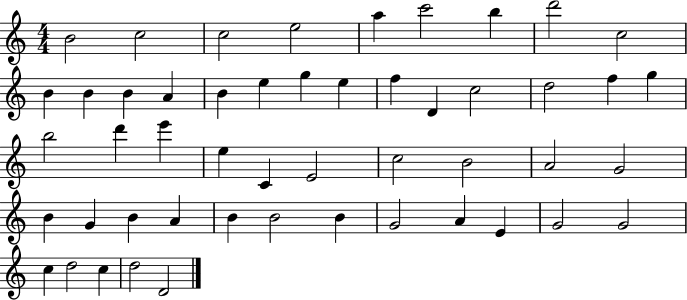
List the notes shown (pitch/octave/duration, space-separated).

B4/h C5/h C5/h E5/h A5/q C6/h B5/q D6/h C5/h B4/q B4/q B4/q A4/q B4/q E5/q G5/q E5/q F5/q D4/q C5/h D5/h F5/q G5/q B5/h D6/q E6/q E5/q C4/q E4/h C5/h B4/h A4/h G4/h B4/q G4/q B4/q A4/q B4/q B4/h B4/q G4/h A4/q E4/q G4/h G4/h C5/q D5/h C5/q D5/h D4/h